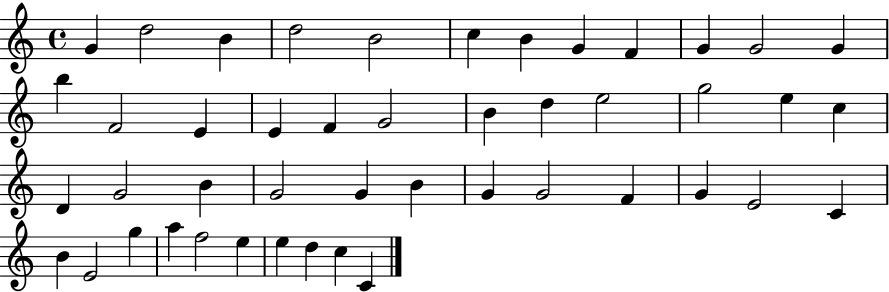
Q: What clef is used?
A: treble